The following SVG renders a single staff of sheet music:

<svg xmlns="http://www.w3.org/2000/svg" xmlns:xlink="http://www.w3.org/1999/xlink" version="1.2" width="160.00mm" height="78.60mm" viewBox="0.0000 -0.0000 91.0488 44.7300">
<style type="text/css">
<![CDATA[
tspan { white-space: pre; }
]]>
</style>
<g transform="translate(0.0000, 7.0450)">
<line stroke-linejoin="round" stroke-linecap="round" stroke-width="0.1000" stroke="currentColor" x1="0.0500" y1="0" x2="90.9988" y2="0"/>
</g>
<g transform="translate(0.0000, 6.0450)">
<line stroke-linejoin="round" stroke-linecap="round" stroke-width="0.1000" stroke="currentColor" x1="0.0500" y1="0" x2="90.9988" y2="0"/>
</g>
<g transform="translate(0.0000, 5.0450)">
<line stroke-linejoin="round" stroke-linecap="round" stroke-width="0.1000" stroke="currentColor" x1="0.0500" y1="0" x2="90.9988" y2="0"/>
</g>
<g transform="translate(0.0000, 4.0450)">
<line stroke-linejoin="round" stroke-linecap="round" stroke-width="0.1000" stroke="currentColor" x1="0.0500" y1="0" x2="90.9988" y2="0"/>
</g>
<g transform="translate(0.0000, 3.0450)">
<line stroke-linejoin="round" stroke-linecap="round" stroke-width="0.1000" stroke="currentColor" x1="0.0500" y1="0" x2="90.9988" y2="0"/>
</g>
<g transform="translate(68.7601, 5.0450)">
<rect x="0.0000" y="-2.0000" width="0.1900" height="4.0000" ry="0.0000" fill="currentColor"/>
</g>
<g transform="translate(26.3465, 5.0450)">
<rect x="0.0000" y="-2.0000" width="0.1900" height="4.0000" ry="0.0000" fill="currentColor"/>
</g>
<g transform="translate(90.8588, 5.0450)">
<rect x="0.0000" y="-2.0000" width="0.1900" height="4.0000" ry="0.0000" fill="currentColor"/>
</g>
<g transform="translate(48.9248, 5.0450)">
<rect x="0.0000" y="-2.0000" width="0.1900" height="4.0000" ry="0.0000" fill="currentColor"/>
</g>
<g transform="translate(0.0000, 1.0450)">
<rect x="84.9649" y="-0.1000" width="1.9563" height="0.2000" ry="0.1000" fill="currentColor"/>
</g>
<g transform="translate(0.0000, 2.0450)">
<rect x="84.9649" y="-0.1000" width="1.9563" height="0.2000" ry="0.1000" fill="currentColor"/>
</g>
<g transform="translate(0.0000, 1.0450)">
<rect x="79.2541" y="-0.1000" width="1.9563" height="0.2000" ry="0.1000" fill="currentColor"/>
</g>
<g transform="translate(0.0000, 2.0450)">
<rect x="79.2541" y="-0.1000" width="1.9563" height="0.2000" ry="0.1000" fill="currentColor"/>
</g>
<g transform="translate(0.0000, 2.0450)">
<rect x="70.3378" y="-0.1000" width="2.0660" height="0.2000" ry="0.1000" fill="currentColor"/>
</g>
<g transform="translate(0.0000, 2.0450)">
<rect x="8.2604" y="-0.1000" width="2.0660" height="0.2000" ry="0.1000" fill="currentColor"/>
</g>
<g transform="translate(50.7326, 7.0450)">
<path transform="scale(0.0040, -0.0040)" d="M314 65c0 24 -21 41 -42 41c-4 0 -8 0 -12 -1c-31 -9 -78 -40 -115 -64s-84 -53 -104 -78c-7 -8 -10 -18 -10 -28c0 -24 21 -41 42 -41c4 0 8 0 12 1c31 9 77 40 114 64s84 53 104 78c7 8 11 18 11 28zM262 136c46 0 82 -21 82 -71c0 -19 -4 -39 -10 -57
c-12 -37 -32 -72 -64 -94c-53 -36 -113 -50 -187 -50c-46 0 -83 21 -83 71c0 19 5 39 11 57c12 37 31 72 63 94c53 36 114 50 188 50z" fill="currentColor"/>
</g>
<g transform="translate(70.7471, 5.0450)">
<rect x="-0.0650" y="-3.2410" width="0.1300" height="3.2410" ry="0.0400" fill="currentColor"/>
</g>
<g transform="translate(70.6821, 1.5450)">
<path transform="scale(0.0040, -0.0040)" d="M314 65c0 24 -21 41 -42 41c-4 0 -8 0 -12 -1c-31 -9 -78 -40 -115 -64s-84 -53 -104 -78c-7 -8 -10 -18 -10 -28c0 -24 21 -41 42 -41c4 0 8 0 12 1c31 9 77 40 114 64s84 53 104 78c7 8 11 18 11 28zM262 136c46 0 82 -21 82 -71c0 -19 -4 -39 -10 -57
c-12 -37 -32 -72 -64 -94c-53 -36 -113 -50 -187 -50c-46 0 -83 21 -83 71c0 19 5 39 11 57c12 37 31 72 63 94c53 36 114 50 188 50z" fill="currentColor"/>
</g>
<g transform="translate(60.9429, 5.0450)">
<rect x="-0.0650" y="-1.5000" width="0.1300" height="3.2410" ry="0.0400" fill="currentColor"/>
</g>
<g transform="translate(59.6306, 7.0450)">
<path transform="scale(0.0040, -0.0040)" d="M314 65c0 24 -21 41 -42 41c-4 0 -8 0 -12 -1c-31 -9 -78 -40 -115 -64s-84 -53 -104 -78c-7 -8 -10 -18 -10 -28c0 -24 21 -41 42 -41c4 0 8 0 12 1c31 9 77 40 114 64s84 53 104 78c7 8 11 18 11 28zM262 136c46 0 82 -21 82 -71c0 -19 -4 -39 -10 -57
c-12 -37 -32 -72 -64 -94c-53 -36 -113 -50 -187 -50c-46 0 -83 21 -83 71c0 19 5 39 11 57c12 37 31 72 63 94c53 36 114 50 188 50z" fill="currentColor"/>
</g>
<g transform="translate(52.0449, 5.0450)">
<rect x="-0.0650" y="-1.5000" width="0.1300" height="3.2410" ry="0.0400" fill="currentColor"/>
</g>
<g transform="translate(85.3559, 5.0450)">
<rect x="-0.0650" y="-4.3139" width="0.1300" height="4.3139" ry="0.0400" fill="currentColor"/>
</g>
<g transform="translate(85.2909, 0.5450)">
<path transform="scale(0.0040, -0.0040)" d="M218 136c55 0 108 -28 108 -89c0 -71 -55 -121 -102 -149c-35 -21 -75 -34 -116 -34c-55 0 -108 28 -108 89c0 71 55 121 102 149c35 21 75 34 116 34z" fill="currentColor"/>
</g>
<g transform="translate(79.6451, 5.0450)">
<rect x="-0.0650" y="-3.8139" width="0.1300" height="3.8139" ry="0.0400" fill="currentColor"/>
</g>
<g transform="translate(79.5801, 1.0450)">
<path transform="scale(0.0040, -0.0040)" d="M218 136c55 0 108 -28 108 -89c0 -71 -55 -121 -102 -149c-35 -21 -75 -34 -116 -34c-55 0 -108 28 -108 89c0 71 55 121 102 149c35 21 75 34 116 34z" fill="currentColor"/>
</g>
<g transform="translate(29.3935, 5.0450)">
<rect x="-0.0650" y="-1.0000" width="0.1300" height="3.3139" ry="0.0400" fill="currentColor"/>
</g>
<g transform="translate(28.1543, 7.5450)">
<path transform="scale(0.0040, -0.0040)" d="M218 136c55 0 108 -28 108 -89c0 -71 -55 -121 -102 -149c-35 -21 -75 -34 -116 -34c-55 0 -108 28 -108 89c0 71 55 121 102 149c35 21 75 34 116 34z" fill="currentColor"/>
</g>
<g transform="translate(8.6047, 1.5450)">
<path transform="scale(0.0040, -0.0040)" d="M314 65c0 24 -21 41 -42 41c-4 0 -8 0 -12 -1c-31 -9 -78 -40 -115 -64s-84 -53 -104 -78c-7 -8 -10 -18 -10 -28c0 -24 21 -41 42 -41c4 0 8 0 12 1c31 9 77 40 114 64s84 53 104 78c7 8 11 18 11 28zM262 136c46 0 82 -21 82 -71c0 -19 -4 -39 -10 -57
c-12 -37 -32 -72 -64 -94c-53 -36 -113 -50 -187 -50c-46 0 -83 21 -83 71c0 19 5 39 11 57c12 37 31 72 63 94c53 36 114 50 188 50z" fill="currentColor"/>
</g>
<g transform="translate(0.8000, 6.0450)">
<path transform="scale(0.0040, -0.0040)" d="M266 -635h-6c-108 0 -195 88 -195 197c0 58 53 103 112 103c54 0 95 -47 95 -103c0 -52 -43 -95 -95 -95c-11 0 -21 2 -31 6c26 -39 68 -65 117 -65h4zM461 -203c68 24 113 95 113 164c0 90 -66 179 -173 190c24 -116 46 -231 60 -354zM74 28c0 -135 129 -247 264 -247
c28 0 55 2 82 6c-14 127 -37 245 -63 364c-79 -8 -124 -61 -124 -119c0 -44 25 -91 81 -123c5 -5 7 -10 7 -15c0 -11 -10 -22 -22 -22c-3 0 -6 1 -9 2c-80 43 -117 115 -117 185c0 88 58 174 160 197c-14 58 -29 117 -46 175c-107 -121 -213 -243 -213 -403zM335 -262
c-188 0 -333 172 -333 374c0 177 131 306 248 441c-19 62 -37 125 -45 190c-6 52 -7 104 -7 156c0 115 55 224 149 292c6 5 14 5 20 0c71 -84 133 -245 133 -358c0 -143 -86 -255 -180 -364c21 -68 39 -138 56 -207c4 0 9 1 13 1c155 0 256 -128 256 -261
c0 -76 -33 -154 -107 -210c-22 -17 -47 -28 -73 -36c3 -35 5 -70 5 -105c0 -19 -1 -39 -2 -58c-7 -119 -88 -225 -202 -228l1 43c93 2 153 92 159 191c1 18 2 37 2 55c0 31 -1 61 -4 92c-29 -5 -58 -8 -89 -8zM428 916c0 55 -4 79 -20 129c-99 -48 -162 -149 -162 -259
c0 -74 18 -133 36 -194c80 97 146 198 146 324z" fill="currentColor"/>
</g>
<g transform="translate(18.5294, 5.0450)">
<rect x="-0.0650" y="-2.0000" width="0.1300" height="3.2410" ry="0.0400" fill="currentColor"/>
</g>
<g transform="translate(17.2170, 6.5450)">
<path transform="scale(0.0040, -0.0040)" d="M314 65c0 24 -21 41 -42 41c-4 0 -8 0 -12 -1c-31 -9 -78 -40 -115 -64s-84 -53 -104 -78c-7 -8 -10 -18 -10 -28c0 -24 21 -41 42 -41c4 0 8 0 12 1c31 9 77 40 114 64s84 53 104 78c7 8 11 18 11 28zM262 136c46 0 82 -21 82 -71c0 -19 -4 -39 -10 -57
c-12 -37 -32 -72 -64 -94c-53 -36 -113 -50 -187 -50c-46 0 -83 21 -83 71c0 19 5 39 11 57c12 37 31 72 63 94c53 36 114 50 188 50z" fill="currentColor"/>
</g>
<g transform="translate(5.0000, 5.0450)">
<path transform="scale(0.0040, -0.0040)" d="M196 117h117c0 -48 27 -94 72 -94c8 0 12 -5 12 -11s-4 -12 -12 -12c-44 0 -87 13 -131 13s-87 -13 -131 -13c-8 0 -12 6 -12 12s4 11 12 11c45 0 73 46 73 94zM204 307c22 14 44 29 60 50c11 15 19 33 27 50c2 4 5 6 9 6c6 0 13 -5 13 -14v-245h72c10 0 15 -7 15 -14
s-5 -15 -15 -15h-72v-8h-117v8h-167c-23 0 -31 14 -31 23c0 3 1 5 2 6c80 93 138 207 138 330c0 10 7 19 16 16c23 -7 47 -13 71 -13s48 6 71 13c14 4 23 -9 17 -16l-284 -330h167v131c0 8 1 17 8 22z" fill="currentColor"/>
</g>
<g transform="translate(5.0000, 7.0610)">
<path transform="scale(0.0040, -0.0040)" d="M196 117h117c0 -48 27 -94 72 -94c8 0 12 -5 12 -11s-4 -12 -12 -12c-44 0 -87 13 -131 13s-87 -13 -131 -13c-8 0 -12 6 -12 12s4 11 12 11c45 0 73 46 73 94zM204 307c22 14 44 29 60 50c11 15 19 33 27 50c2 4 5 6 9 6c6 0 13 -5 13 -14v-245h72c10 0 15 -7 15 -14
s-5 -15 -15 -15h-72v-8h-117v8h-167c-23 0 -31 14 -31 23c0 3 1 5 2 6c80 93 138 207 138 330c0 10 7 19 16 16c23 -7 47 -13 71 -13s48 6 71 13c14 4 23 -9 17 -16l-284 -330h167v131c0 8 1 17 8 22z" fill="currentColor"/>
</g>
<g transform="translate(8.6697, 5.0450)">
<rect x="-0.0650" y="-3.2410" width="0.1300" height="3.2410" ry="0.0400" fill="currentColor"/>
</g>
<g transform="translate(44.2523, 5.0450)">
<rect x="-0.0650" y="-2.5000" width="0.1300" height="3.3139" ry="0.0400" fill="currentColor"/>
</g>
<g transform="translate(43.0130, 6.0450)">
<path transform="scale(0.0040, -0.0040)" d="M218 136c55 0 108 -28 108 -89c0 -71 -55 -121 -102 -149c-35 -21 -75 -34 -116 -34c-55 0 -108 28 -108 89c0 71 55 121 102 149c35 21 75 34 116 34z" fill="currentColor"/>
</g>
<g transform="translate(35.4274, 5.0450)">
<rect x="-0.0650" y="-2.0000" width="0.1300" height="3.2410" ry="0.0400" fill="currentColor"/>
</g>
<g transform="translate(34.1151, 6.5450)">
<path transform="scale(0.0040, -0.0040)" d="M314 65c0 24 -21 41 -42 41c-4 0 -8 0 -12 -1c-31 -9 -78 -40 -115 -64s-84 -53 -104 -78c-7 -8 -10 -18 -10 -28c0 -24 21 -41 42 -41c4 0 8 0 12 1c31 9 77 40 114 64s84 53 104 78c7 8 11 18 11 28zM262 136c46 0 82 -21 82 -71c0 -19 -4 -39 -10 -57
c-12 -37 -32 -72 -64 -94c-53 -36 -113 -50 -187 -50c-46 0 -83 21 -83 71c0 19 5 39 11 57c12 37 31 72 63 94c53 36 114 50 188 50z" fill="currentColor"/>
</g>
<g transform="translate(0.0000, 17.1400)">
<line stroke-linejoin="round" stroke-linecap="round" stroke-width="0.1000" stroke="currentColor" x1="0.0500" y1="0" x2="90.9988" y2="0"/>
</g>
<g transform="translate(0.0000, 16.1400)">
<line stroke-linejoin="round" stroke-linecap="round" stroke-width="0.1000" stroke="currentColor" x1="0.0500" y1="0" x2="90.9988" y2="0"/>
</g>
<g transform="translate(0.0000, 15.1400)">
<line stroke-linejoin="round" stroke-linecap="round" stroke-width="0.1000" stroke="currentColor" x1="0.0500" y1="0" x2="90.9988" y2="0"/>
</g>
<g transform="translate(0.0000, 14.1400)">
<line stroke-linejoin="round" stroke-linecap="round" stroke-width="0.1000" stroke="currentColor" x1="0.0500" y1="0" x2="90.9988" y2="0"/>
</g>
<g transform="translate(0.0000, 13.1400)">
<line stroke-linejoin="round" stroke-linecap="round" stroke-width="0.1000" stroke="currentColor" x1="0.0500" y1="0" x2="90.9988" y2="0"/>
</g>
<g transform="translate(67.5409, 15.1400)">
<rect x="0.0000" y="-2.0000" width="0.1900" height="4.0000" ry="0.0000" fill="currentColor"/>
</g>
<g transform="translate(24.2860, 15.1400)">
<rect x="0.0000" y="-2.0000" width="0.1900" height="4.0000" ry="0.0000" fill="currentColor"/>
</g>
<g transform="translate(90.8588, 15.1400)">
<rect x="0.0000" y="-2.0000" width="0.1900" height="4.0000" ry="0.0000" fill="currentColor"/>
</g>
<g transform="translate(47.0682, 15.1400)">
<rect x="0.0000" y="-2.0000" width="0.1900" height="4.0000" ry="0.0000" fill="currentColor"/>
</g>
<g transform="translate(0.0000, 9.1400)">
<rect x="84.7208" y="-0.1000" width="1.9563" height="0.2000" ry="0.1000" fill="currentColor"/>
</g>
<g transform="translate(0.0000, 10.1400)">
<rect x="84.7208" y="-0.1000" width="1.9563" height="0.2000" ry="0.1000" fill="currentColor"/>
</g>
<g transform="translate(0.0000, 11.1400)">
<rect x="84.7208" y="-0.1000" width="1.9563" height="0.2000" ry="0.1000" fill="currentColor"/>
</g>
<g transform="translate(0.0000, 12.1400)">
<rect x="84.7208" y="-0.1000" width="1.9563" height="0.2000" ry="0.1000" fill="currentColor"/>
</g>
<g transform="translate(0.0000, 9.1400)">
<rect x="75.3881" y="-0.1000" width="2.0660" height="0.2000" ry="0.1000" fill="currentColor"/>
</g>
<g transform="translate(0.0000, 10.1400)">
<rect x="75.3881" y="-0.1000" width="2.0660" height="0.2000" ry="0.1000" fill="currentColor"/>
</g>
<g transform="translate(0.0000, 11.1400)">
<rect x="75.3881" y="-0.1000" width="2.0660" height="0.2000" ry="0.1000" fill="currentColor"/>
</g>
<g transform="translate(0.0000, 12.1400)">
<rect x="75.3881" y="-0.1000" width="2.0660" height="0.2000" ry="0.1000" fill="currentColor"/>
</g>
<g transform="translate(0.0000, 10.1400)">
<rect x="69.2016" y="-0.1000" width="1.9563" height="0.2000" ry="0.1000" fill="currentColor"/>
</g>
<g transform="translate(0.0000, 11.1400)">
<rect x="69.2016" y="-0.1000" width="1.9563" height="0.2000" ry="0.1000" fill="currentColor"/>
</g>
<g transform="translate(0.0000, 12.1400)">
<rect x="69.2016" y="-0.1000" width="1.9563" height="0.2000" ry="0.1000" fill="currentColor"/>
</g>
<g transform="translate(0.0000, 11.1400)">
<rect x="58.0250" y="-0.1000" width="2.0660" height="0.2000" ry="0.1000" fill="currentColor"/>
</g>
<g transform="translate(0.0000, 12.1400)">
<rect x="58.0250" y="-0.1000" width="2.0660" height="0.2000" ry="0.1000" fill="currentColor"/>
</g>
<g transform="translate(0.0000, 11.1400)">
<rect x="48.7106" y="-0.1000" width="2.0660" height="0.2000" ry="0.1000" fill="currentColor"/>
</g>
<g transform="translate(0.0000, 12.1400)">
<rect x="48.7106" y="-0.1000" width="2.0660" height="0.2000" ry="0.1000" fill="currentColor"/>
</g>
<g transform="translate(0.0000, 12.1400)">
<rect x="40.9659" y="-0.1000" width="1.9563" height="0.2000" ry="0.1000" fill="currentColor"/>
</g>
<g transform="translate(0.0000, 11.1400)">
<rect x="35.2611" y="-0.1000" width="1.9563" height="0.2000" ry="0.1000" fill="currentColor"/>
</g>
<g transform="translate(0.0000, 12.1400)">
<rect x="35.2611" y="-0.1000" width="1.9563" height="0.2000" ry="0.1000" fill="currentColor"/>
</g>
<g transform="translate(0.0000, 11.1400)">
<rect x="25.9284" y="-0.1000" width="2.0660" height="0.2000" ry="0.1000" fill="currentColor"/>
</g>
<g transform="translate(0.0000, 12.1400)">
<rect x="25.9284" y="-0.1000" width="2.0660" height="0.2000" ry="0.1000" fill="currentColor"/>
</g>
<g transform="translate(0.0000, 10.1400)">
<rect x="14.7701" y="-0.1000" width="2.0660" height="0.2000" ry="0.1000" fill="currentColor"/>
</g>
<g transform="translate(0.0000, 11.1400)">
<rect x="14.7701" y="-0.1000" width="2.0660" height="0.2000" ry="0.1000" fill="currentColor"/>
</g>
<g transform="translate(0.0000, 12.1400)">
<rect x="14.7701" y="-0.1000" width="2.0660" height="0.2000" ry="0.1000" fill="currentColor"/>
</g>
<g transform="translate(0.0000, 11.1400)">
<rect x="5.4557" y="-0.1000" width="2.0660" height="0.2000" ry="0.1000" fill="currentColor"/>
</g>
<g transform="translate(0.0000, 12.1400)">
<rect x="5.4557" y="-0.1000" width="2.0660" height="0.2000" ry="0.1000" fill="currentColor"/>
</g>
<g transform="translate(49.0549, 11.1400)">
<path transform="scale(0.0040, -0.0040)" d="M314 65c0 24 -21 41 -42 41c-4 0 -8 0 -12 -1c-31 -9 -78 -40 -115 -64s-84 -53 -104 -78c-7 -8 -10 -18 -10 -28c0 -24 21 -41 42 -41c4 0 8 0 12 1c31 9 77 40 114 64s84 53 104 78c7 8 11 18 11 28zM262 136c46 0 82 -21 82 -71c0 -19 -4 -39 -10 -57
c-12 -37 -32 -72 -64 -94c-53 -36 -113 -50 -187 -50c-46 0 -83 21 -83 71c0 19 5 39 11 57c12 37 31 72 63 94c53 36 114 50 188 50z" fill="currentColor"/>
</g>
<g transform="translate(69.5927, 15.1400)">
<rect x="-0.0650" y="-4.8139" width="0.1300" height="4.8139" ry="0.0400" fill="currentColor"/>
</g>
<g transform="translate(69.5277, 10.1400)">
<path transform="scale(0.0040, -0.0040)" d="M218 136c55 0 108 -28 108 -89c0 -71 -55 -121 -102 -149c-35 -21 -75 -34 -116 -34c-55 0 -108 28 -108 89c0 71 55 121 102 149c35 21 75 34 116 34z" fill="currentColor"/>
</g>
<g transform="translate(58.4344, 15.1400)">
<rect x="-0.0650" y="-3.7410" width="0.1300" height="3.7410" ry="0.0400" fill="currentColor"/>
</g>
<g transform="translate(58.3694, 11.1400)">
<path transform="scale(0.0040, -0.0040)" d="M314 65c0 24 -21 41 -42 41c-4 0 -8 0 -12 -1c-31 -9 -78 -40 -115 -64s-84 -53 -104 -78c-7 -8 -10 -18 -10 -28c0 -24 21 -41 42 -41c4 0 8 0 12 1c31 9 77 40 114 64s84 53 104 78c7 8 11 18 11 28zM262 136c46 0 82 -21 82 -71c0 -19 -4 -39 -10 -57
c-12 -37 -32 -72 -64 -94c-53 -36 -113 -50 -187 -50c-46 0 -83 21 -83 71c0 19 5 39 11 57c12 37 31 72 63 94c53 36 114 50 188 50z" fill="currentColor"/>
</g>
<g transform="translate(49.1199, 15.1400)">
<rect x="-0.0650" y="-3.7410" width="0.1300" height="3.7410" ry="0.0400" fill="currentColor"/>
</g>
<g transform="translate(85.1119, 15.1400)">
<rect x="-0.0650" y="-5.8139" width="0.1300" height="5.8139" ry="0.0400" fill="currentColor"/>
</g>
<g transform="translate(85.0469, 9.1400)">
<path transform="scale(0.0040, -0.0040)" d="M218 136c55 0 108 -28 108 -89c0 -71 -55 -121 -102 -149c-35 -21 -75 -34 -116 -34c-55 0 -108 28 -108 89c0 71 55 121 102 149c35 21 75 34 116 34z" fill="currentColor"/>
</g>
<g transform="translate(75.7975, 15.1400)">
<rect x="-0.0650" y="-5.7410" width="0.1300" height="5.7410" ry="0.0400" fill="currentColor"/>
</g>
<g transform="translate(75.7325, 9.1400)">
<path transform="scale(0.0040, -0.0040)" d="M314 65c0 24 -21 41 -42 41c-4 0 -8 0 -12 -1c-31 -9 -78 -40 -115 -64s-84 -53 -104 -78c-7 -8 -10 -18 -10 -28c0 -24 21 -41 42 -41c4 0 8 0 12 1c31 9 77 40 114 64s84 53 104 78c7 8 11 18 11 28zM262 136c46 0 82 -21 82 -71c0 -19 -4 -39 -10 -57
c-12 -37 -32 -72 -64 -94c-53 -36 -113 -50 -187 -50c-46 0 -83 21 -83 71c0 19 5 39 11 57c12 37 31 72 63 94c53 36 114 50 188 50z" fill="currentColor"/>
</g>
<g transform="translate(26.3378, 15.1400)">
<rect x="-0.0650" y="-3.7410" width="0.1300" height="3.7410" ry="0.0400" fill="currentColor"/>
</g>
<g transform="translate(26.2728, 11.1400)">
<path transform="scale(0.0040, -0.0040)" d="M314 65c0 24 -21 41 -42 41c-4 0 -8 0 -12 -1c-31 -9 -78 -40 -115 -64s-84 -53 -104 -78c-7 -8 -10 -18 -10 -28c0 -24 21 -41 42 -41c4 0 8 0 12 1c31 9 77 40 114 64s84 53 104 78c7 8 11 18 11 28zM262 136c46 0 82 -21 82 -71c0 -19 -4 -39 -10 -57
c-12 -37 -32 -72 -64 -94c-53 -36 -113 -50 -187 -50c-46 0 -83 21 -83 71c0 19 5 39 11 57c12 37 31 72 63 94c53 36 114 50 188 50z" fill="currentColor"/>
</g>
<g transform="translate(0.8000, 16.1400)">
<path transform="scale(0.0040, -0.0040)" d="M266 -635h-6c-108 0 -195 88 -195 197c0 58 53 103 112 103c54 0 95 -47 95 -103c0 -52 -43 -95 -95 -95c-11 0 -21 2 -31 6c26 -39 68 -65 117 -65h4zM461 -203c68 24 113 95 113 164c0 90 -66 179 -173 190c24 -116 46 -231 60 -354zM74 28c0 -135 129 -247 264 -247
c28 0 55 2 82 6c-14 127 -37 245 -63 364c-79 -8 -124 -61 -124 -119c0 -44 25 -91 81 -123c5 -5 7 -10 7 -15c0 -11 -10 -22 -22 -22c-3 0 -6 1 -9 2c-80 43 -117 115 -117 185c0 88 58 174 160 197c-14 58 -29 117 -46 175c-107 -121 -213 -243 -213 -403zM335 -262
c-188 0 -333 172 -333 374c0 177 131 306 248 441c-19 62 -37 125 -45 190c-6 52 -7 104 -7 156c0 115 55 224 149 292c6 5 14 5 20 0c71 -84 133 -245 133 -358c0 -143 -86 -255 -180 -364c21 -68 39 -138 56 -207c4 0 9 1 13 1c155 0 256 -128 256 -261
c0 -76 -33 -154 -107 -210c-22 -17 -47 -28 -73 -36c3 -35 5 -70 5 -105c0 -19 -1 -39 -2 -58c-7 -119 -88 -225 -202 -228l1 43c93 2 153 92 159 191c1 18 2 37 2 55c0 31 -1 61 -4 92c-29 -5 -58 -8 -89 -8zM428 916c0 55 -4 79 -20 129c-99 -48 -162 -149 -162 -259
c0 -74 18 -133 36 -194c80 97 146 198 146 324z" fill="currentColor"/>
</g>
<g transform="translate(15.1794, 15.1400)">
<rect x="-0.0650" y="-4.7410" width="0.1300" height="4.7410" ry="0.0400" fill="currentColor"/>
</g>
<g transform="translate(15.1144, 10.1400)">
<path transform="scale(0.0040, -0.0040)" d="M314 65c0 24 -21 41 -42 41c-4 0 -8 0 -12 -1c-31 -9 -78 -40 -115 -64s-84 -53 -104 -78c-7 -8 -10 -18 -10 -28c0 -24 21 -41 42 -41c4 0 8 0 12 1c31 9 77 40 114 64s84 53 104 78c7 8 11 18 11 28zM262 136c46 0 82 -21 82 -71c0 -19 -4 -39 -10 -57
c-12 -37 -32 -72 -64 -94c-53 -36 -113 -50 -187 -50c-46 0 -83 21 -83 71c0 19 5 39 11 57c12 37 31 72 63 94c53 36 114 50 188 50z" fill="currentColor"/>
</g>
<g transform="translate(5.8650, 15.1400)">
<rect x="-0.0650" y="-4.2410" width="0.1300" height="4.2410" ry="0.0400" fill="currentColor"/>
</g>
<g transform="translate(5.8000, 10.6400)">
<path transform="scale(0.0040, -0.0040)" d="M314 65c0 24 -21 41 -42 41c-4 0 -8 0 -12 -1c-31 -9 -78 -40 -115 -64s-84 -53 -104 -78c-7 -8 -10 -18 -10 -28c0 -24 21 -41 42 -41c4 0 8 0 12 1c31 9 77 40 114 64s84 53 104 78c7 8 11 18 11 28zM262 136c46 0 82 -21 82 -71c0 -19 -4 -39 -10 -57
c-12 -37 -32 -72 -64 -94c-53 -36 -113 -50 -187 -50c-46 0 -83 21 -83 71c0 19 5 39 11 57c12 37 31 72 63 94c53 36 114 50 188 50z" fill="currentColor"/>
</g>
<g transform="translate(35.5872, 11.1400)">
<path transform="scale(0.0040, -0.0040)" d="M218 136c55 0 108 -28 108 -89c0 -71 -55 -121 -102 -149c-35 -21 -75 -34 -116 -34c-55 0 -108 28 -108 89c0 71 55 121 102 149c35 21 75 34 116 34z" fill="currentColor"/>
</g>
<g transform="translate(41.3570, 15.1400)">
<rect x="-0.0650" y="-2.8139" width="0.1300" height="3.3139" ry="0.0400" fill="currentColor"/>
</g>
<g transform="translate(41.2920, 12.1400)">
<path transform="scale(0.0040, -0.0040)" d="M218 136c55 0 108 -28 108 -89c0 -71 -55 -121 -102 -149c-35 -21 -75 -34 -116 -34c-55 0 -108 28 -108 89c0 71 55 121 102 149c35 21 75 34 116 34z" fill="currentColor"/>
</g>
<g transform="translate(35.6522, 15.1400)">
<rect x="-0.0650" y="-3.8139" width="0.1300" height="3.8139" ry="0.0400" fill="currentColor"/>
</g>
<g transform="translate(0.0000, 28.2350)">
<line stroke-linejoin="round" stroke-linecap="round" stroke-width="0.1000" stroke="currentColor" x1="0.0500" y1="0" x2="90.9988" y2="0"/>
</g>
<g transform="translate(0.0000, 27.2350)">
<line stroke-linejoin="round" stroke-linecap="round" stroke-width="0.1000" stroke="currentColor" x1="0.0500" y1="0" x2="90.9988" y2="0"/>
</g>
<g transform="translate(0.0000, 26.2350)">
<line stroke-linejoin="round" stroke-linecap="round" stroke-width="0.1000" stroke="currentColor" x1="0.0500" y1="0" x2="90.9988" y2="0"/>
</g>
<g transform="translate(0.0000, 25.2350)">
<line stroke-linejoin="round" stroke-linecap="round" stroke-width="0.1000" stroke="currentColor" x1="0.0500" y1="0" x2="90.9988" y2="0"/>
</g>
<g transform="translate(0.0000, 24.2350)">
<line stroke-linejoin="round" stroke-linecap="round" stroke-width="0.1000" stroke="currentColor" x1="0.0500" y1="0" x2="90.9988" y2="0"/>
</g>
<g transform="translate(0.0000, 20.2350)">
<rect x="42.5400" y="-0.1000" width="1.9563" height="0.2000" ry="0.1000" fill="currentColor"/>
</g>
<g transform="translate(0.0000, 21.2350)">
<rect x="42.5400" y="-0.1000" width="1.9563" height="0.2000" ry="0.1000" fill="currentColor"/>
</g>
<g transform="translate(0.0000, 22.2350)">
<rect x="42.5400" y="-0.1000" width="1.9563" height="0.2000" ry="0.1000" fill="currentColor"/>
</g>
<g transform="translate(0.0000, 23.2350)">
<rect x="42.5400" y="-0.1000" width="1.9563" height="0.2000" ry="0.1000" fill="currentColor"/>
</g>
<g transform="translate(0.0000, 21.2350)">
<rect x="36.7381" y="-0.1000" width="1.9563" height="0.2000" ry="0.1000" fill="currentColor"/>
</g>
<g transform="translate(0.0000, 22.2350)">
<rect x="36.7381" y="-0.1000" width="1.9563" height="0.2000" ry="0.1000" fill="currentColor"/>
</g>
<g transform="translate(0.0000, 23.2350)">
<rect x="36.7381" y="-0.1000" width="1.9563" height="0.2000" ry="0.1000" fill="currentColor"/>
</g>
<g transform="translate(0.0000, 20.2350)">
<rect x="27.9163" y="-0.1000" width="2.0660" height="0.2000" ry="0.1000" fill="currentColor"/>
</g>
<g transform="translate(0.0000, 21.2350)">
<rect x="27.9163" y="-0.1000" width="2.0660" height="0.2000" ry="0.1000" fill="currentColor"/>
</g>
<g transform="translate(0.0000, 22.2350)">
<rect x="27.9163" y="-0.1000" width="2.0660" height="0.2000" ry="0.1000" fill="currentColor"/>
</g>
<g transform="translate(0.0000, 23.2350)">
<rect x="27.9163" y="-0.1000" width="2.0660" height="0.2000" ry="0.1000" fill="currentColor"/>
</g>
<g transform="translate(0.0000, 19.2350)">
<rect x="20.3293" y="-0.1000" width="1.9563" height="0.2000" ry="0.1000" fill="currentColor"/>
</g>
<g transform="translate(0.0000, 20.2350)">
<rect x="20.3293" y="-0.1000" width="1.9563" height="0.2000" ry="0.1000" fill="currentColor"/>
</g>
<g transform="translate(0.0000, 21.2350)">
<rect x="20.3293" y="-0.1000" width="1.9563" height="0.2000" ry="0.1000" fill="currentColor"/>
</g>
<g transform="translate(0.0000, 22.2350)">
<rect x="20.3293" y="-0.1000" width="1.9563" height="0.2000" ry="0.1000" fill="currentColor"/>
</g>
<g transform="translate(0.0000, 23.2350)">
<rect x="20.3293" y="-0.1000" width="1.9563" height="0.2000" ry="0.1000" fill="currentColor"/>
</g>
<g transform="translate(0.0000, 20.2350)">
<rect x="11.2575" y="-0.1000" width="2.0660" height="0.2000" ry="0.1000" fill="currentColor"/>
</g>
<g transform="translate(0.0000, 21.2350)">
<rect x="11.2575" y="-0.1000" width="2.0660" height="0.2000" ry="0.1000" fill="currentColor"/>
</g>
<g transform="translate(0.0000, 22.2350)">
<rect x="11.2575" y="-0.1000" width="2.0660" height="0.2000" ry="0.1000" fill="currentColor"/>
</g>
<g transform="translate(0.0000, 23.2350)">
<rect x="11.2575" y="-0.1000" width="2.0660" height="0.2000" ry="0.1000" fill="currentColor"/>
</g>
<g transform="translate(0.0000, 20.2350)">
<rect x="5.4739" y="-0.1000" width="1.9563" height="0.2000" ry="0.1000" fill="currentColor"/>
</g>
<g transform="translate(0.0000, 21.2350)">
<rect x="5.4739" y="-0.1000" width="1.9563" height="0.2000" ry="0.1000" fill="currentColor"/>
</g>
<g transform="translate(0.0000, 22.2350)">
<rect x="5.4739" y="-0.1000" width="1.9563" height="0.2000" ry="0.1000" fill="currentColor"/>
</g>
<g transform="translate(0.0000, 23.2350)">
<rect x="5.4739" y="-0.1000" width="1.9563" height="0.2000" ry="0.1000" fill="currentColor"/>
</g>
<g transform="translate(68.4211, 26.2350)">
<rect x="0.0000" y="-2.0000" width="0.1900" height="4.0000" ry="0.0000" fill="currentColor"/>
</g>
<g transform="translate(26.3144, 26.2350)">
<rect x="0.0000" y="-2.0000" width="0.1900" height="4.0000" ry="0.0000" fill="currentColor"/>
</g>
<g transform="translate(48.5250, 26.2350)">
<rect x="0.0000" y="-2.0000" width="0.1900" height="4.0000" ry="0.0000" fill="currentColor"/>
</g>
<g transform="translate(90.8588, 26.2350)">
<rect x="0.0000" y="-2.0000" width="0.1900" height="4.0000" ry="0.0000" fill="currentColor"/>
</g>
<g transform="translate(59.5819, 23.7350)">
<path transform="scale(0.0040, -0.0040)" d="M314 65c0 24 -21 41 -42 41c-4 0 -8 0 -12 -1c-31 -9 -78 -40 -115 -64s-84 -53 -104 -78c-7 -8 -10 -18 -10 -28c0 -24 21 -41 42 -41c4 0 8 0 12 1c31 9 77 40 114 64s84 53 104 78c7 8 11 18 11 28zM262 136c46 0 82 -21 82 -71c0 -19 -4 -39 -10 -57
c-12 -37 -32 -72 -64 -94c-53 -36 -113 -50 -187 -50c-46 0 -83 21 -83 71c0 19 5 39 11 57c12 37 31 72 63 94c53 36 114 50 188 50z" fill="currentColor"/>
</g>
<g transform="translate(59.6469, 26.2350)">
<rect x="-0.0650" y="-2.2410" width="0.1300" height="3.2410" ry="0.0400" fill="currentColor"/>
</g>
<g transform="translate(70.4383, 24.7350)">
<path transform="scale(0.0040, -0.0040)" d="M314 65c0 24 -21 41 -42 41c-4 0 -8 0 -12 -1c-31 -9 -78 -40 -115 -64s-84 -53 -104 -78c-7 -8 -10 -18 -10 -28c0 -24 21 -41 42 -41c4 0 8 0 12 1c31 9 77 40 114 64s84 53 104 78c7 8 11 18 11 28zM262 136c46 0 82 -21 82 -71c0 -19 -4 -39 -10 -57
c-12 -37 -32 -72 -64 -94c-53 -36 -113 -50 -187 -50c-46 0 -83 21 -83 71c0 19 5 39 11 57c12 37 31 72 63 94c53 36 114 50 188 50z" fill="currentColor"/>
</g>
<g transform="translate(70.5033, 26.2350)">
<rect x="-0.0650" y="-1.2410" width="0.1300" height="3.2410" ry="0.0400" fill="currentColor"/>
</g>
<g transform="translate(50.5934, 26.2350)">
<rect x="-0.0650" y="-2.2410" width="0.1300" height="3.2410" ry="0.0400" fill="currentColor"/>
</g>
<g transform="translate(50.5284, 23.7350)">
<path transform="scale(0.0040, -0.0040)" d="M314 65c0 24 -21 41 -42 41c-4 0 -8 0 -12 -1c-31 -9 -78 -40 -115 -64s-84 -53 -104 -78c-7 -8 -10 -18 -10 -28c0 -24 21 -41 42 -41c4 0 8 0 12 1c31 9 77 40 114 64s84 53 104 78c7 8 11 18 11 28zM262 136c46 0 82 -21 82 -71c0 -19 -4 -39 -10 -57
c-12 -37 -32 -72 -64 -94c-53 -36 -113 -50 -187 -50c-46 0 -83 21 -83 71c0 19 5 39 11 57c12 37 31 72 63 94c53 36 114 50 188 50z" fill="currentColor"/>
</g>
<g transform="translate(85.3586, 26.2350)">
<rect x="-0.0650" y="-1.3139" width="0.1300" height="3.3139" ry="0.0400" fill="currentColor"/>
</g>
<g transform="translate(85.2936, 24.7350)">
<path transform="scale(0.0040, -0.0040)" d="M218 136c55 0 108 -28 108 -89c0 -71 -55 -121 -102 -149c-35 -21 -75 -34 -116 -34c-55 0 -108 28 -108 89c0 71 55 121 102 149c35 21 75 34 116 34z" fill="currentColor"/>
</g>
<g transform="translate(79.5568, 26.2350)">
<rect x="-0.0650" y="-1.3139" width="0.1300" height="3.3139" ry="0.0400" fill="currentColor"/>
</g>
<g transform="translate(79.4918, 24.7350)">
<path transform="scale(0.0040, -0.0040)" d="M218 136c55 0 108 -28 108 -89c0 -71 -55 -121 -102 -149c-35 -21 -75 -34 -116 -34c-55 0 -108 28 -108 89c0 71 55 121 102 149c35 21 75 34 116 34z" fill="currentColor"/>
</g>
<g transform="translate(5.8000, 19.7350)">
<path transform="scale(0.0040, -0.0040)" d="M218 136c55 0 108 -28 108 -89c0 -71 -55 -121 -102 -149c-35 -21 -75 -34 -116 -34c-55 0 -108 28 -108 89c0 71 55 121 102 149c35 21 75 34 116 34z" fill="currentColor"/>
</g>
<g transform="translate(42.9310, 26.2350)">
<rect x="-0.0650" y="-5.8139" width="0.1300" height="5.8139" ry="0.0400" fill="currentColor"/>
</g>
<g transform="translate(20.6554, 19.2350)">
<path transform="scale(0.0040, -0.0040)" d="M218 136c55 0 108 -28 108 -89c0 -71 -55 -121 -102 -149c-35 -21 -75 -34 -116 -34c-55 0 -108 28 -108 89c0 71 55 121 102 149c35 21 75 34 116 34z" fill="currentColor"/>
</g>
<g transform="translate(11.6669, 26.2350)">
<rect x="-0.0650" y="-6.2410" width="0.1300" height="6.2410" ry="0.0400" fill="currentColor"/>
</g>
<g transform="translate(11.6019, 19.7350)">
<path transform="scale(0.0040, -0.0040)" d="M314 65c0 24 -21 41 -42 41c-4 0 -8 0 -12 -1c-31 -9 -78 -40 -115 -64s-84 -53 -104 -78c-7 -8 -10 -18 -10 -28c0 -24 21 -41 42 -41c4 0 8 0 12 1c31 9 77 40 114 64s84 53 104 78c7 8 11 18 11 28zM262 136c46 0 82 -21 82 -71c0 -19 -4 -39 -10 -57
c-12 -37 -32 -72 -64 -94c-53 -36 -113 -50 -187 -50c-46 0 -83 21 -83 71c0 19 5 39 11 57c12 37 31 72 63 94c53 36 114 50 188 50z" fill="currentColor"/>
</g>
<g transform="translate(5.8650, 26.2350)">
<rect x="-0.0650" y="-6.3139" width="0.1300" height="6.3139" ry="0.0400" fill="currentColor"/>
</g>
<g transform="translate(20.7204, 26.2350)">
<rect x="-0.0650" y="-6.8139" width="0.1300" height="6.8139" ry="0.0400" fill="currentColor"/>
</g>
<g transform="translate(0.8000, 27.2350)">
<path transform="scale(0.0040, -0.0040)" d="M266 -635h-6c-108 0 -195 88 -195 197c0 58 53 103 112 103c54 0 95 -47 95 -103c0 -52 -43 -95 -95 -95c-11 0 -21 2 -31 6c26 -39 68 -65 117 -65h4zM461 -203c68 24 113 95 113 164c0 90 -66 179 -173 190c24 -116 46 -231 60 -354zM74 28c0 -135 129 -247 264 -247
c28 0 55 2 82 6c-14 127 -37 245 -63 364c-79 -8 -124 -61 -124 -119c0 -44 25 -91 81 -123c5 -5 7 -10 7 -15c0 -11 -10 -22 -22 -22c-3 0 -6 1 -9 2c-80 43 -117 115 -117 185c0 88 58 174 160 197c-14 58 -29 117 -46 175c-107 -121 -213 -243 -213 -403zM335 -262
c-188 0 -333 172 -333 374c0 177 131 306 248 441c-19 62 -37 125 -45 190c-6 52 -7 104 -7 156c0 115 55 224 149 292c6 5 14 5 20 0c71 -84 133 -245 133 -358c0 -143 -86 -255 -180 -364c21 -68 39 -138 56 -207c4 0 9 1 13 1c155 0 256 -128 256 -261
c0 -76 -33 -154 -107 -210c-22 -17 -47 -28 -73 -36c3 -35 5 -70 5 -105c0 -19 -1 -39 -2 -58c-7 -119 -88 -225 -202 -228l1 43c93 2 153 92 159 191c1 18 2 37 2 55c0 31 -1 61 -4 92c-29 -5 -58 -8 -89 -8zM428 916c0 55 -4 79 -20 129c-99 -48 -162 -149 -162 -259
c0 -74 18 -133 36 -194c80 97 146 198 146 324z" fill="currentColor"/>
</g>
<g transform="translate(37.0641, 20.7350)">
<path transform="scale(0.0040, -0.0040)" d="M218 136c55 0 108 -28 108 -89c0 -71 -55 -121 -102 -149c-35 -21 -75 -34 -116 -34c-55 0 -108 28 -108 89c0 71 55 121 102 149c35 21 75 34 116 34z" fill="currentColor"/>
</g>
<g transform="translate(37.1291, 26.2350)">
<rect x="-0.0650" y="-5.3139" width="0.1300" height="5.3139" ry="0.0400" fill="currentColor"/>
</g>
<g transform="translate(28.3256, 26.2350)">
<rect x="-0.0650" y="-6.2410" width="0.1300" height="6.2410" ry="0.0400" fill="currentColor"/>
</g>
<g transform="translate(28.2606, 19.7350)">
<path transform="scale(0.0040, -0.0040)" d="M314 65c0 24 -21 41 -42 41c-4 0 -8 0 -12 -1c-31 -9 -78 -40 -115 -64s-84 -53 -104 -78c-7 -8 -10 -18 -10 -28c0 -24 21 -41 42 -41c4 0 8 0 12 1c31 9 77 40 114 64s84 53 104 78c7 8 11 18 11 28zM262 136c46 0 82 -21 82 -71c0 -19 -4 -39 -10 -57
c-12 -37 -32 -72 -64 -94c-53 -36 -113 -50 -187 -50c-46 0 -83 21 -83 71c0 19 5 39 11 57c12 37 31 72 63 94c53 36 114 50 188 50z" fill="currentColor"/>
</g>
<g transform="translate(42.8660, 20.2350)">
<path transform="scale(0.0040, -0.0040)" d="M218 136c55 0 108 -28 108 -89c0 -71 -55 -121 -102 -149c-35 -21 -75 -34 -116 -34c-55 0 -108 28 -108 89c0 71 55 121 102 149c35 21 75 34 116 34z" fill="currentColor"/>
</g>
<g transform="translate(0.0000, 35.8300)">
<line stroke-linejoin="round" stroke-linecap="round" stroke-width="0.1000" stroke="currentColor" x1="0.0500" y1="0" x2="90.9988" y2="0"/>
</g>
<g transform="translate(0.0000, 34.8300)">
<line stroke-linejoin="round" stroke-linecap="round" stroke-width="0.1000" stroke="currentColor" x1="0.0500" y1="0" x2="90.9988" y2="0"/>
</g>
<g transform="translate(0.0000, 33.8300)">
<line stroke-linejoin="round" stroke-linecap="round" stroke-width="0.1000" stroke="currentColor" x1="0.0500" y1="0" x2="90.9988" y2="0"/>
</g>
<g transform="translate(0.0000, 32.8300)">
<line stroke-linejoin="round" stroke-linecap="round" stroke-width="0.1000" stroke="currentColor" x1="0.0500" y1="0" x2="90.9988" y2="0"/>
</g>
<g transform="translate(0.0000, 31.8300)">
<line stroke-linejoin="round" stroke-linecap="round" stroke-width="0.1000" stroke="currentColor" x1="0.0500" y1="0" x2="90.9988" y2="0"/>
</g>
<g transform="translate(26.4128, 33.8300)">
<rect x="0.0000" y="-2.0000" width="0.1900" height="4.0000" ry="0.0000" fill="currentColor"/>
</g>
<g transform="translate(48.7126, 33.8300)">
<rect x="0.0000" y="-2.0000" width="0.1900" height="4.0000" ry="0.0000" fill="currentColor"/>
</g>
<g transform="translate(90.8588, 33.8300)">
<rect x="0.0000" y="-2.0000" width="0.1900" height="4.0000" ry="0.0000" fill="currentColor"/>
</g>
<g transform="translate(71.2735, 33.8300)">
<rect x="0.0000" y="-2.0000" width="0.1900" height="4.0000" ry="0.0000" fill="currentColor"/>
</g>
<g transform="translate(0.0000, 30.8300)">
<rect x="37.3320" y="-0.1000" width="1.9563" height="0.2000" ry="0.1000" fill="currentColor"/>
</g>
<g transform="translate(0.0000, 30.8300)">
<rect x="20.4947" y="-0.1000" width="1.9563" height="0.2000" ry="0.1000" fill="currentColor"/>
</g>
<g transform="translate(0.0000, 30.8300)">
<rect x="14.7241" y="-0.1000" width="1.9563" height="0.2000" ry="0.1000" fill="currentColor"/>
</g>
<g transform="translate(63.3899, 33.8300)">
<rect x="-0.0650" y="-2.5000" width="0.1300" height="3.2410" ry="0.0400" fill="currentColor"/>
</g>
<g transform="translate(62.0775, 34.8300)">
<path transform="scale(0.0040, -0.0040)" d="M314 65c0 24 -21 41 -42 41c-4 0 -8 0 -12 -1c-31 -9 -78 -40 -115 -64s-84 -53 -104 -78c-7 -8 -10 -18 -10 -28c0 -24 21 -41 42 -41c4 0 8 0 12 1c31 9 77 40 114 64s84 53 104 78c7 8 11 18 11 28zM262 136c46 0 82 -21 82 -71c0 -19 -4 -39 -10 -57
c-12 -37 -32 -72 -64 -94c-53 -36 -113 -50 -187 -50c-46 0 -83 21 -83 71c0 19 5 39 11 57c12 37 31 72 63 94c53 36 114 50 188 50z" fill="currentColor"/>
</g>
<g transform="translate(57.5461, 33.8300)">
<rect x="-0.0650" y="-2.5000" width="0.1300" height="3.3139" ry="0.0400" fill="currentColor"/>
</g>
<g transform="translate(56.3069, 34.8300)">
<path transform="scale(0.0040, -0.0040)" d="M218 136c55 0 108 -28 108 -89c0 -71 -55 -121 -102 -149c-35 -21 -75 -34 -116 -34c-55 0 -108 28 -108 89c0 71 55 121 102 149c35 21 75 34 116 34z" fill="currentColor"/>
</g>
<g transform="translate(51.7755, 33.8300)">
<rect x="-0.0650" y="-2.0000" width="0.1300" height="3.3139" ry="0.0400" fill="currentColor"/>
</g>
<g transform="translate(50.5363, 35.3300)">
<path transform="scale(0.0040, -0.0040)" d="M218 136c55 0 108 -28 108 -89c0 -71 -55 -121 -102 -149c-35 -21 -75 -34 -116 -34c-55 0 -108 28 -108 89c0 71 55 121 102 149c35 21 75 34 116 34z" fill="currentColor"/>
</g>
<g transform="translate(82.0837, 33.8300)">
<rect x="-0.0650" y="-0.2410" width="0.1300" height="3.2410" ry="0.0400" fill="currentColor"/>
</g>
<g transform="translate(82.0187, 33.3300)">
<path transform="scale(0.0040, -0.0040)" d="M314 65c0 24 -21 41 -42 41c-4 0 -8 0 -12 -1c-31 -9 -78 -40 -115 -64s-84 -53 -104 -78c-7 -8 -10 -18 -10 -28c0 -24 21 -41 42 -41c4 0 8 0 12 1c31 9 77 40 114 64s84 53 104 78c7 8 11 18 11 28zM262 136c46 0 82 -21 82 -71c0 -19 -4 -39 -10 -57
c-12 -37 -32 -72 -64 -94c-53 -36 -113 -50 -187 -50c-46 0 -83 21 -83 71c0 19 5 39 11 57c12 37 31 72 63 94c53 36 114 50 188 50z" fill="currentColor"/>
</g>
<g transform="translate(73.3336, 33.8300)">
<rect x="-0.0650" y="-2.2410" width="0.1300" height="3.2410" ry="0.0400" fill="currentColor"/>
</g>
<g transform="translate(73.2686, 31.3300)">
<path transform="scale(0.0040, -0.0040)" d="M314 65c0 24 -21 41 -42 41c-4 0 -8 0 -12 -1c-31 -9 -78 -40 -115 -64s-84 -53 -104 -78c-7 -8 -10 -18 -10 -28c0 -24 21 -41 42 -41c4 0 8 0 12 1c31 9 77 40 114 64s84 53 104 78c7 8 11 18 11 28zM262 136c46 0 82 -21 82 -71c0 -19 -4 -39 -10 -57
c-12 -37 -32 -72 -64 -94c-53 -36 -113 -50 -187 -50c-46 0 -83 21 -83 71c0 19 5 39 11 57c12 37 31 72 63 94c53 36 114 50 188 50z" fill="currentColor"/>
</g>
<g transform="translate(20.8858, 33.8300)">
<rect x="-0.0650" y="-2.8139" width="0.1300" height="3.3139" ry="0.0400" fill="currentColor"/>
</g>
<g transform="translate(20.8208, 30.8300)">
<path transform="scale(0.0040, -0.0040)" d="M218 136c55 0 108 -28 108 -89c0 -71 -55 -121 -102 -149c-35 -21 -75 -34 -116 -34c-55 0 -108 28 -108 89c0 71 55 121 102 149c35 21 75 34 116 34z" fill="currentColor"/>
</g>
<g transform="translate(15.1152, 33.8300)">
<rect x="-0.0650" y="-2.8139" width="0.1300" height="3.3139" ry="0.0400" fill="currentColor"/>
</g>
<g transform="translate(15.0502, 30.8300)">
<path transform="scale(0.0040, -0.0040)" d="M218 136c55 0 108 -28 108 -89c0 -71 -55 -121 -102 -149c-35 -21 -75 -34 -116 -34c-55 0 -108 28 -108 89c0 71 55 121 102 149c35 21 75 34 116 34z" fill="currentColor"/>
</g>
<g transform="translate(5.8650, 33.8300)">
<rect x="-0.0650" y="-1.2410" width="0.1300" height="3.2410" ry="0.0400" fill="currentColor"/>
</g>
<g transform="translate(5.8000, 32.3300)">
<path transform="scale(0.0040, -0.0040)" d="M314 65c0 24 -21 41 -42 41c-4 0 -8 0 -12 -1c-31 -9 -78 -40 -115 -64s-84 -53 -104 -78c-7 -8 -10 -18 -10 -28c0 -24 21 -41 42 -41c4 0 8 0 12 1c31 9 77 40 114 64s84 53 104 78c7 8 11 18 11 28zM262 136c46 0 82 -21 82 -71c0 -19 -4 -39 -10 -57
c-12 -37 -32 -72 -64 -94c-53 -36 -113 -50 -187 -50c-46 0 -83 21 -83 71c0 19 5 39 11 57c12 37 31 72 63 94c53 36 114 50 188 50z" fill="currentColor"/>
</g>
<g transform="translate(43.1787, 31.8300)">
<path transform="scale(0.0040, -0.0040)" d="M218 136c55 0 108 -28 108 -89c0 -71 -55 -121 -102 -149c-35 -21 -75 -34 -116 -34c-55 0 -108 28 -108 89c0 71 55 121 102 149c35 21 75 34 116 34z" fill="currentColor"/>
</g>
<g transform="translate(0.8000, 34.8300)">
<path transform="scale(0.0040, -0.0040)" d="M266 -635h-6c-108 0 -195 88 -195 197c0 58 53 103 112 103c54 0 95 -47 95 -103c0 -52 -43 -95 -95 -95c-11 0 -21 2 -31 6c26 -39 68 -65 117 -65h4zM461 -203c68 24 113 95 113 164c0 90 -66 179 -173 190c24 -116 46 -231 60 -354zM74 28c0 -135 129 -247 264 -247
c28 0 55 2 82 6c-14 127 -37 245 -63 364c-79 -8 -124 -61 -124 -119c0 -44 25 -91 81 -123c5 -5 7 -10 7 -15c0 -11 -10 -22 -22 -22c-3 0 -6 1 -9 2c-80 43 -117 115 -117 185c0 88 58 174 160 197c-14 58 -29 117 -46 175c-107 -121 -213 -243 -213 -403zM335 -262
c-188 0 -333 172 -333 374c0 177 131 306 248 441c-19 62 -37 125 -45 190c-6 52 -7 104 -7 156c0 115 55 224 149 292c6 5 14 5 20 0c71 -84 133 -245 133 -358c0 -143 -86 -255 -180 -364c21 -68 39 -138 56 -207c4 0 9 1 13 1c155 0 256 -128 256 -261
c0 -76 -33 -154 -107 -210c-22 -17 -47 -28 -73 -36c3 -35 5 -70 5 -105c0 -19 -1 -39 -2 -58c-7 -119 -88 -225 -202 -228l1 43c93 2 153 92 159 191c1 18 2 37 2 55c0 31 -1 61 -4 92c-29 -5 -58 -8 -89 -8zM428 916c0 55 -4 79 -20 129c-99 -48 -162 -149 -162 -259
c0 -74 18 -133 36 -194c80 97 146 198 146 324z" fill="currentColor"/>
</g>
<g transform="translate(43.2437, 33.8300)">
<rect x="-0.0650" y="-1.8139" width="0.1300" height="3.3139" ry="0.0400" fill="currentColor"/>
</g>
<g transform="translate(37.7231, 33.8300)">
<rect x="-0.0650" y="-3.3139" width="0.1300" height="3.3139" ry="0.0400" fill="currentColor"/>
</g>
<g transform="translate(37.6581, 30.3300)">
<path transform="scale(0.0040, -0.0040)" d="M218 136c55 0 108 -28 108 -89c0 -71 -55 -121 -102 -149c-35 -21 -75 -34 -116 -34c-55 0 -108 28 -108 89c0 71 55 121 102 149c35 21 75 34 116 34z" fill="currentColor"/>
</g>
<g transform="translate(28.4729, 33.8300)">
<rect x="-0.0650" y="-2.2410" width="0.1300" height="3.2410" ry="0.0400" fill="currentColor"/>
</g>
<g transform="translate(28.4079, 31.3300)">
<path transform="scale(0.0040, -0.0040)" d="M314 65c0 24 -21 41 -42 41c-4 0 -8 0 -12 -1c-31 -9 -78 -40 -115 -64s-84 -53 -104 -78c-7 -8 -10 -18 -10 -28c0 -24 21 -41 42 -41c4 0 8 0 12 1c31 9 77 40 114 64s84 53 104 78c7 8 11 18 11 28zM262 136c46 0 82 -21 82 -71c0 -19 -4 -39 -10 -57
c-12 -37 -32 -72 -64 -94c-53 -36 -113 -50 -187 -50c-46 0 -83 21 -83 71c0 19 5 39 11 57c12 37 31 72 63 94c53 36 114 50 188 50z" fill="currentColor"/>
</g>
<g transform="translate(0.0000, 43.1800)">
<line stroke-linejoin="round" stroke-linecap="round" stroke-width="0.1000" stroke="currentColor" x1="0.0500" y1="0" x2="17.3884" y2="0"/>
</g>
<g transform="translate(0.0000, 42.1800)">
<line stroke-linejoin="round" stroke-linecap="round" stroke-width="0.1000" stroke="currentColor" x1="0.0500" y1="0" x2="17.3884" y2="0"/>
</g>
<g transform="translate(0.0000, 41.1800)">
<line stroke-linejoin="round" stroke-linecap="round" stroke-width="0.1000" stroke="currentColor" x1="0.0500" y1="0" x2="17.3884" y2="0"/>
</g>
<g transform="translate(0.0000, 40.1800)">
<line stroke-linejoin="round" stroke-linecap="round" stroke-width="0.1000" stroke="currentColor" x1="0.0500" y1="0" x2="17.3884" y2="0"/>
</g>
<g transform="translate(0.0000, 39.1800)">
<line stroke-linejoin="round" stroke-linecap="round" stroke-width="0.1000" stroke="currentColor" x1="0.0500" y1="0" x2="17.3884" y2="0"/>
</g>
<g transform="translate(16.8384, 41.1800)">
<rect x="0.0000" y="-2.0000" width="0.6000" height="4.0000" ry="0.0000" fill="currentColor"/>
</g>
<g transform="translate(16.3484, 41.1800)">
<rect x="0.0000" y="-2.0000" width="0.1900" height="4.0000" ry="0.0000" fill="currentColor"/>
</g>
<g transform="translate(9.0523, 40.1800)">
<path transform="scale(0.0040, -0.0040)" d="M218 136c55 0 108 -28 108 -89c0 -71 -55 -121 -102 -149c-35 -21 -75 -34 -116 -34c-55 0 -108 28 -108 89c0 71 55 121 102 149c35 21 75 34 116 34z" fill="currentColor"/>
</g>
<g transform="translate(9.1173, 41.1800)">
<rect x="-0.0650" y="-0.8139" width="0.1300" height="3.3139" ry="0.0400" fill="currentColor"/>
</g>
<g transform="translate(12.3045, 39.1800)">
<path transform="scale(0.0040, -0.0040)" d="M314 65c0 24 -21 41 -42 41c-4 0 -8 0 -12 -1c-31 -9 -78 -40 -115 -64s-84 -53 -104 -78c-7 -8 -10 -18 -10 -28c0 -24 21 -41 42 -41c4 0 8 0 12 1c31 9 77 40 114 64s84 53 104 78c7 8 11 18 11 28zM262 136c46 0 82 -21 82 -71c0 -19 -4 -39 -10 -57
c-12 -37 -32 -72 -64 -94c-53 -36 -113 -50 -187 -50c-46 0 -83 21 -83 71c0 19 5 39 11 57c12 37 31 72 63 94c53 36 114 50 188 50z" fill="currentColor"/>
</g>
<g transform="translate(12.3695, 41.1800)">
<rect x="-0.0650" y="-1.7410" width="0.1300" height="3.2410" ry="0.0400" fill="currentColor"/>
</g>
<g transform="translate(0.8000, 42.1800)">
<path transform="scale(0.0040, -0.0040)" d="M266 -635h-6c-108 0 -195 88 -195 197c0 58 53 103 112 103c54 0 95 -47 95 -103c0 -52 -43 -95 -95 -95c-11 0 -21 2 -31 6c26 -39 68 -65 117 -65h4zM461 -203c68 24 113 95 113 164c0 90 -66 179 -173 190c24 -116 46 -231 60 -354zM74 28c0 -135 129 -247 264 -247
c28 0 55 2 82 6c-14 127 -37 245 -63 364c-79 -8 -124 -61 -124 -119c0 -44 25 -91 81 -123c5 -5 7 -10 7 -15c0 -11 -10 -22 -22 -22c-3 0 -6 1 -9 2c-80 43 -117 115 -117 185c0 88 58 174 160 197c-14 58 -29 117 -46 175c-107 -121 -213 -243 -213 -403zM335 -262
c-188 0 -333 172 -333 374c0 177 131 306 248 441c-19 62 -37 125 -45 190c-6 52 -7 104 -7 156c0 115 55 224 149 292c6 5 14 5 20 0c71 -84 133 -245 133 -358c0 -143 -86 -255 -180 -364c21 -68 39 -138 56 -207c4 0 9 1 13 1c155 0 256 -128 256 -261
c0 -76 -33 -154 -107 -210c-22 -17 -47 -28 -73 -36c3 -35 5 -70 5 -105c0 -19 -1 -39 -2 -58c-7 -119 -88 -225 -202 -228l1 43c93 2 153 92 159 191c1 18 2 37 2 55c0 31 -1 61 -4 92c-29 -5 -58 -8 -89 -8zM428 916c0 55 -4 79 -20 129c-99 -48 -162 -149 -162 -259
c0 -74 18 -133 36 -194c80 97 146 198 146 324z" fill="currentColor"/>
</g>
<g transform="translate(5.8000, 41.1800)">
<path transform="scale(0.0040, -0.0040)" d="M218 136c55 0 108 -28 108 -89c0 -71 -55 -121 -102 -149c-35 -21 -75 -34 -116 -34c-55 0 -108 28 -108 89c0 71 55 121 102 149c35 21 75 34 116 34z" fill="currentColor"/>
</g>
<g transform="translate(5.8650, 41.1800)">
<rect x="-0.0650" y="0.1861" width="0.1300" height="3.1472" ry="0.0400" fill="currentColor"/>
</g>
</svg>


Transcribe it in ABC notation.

X:1
T:
M:4/4
L:1/8
K:C
b4 F4 | D2 F4 G2 | E4 E4 | b4 c'2 d'2 |
d'4 e'4 | c'4 c'2 a2 | c'4 c'4 | e'2 g'4 g'2 |
a'2 a'4 b'2 | a'4 f'2 g'2 | g4 g4 | e4 e2 e2 |
e4 a2 a2 | g4 b2 f2 | F2 G2 G4 | g4 c4 |
B2 d2 f4 |]